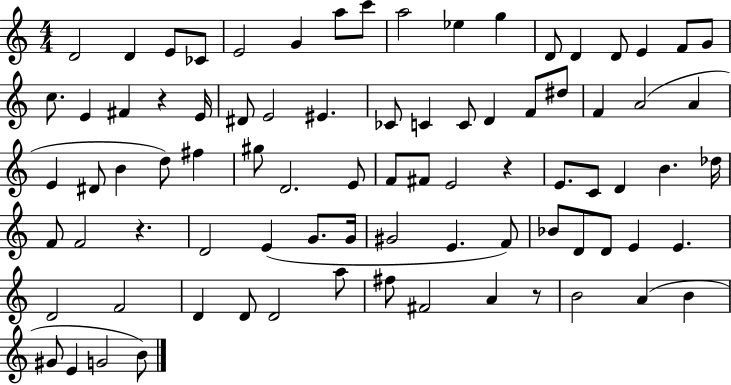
D4/h D4/q E4/e Cb4/e E4/h G4/q A5/e C6/e A5/h Eb5/q G5/q D4/e D4/q D4/e E4/q F4/e G4/e C5/e. E4/q F#4/q R/q E4/s D#4/e E4/h E#4/q. Cb4/e C4/q C4/e D4/q F4/e D#5/e F4/q A4/h A4/q E4/q D#4/e B4/q D5/e F#5/q G#5/e D4/h. E4/e F4/e F#4/e E4/h R/q E4/e. C4/e D4/q B4/q. Db5/s F4/e F4/h R/q. D4/h E4/q G4/e. G4/s G#4/h E4/q. F4/e Bb4/e D4/e D4/e E4/q E4/q. D4/h F4/h D4/q D4/e D4/h A5/e F#5/e F#4/h A4/q R/e B4/h A4/q B4/q G#4/e E4/q G4/h B4/e